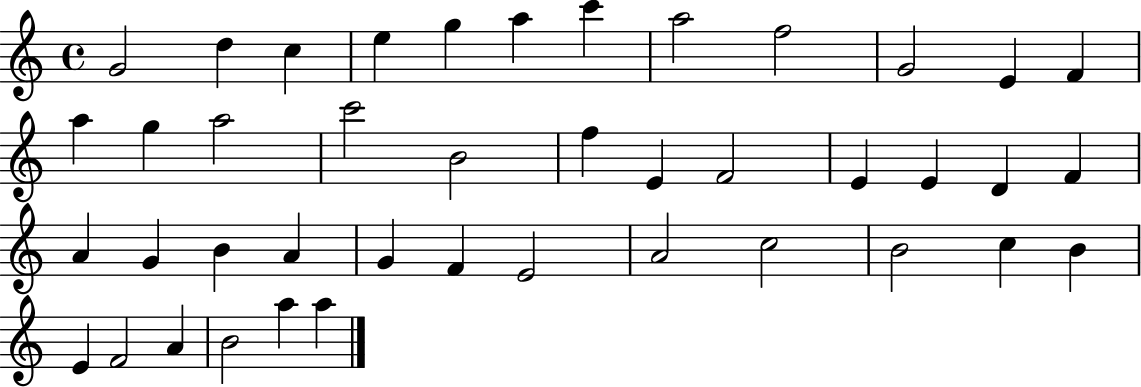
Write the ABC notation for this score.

X:1
T:
M:C
L:1/8
K:C
G4 d2 c2 | e2 g2 a2 c'2 | a4 f4 | G4 E2 F2 |
a2 g2 a4 | c'4 B4 | f2 E2 F4 | E2 E2 D2 F2 |
A2 G2 B2 A2 | G2 F2 E4 | A4 c4 | B4 c2 B2 |
E2 F4 A2 | B4 a2 a2 |]